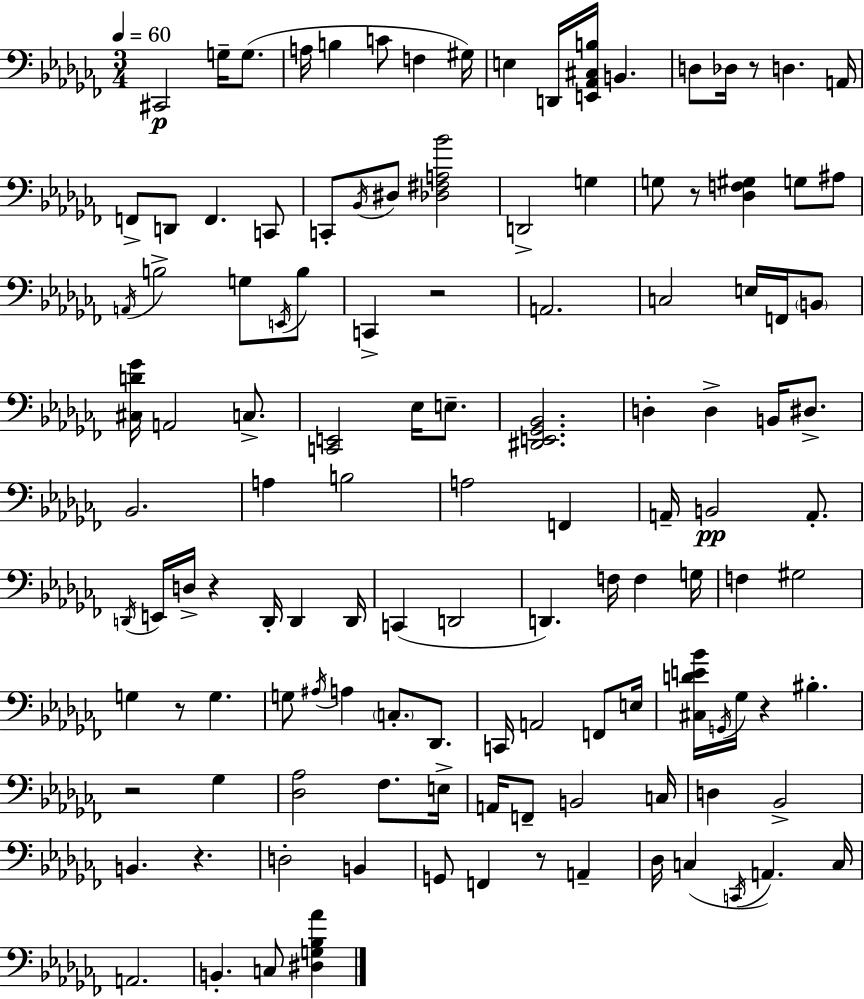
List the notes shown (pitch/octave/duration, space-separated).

C#2/h G3/s G3/e. A3/s B3/q C4/e F3/q G#3/s E3/q D2/s [E2,Ab2,C#3,B3]/s B2/q. D3/e Db3/s R/e D3/q. A2/s F2/e D2/e F2/q. C2/e C2/e {Bb2/s} D#3/e [Db3,F#3,A3,Bb4]/h D2/h G3/q G3/e R/e [Db3,F3,G#3]/q G3/e A#3/e {A2/s} B3/h G3/e {E2/s} B3/e C2/q R/h A2/h. C3/h E3/s F2/s B2/e [C#3,D4,Gb4]/s A2/h C3/e. [C2,E2]/h Eb3/s E3/e. [D#2,E2,Gb2,Bb2]/h. D3/q D3/q B2/s D#3/e. Bb2/h. A3/q B3/h A3/h F2/q A2/s B2/h A2/e. {D2/s} E2/s D3/s R/q D2/s D2/q D2/s C2/q D2/h D2/q. F3/s F3/q G3/s F3/q G#3/h G3/q R/e G3/q. G3/e {A#3/s} A3/q C3/e. Db2/e. C2/s A2/h F2/e E3/s [C#3,D4,E4,Bb4]/s {G2/s} Gb3/s R/q B#3/q. R/h Gb3/q [Db3,Ab3]/h Fb3/e. E3/s A2/s F2/e B2/h C3/s D3/q Bb2/h B2/q. R/q. D3/h B2/q G2/e F2/q R/e A2/q Db3/s C3/q {C2/s} A2/q. C3/s A2/h. B2/q. C3/e [D#3,G3,Bb3,Ab4]/q